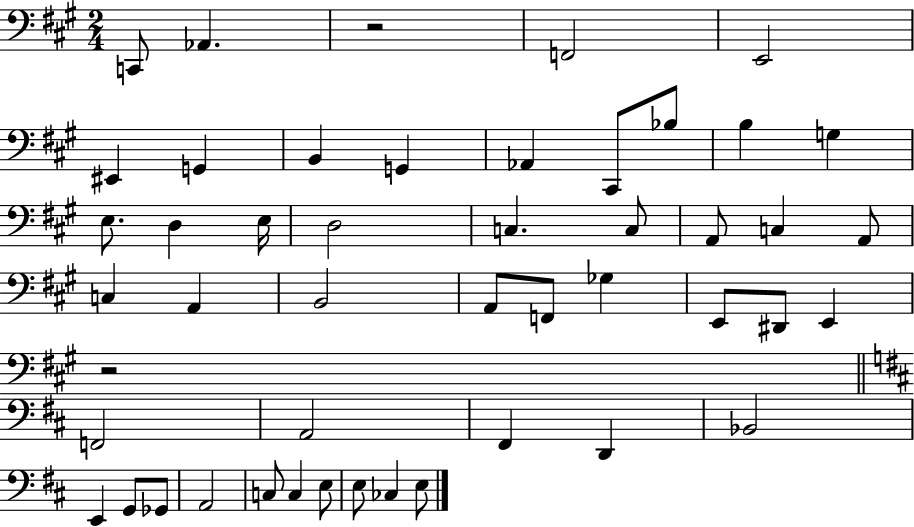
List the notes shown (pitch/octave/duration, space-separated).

C2/e Ab2/q. R/h F2/h E2/h E#2/q G2/q B2/q G2/q Ab2/q C#2/e Bb3/e B3/q G3/q E3/e. D3/q E3/s D3/h C3/q. C3/e A2/e C3/q A2/e C3/q A2/q B2/h A2/e F2/e Gb3/q E2/e D#2/e E2/q R/h F2/h A2/h F#2/q D2/q Bb2/h E2/q G2/e Gb2/e A2/h C3/e C3/q E3/e E3/e Cb3/q E3/e